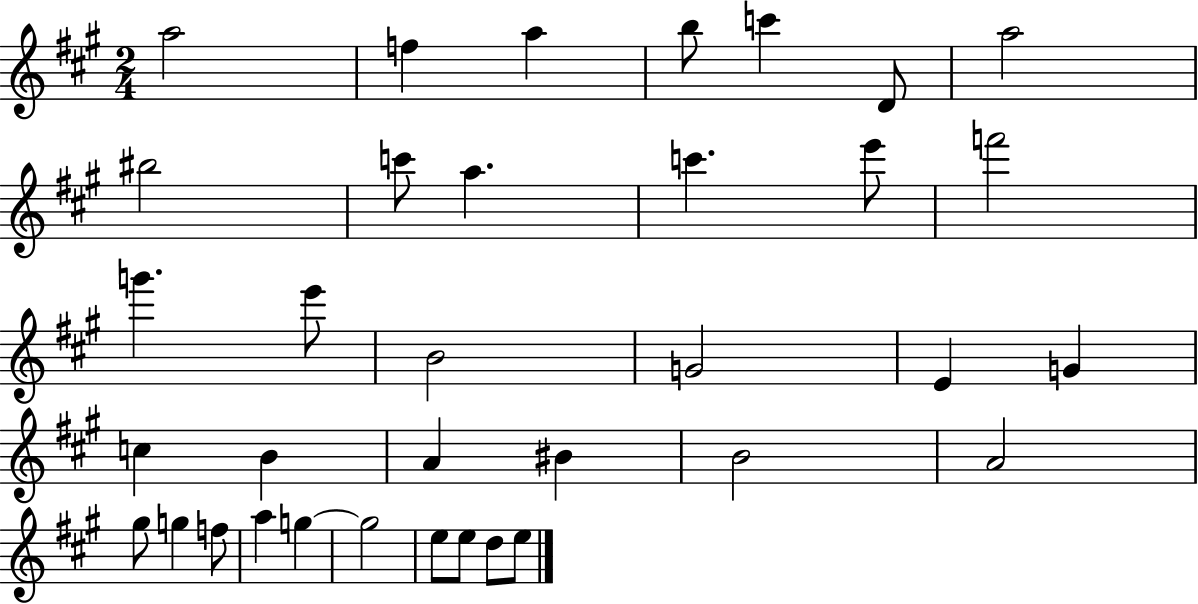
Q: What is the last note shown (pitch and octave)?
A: E5